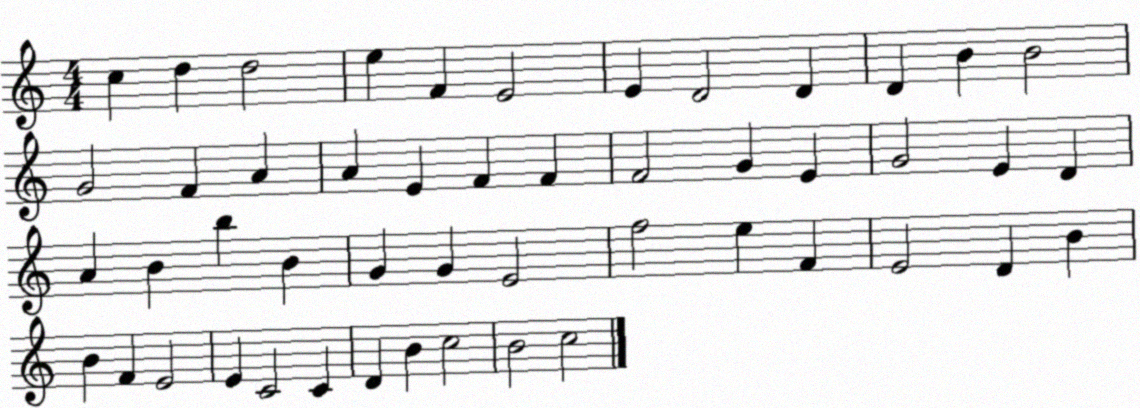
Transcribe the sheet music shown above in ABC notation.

X:1
T:
M:4/4
L:1/8
K:C
c2 d2 d4 | e2 F2 E4 | E2 D4 D2 | D2 B2 B4 |
G4 F2 A2 | A2 E2 F2 F2 | F4 G2 E2 | G4 E2 D2 |
A2 B2 b2 B2 | G2 G2 E4 | f4 e2 F2 | E4 D2 B2 |
B2 F2 E4 | E2 C4 C2 | D2 B2 c4 | B4 c4 |]